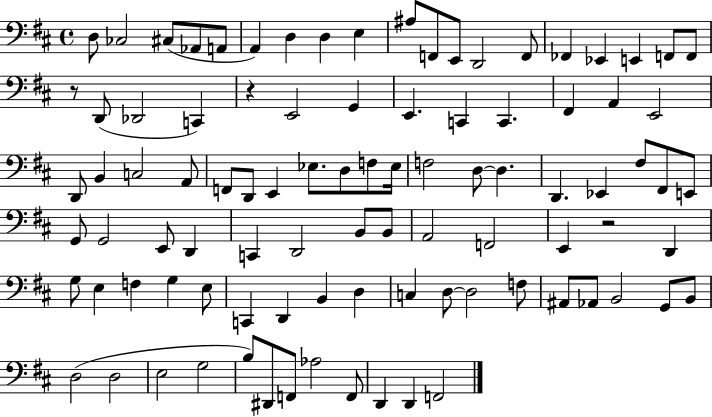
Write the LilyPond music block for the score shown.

{
  \clef bass
  \time 4/4
  \defaultTimeSignature
  \key d \major
  d8 ces2 cis8( aes,8 a,8 | a,4) d4 d4 e4 | ais8 f,8 e,8 d,2 f,8 | fes,4 ees,4 e,4 f,8 f,8 | \break r8 d,8( des,2 c,4) | r4 e,2 g,4 | e,4. c,4 c,4. | fis,4 a,4 e,2 | \break d,8 b,4 c2 a,8 | f,8 d,8 e,4 ees8. d8 f8 ees16 | f2 d8~ d4. | d,4. ees,4 fis8 fis,8 e,8 | \break g,8 g,2 e,8 d,4 | c,4 d,2 b,8 b,8 | a,2 f,2 | e,4 r2 d,4 | \break g8 e4 f4 g4 e8 | c,4 d,4 b,4 d4 | c4 d8~ d2 f8 | ais,8 aes,8 b,2 g,8 b,8 | \break d2( d2 | e2 g2 | b8) dis,8 f,8 aes2 f,8 | d,4 d,4 f,2 | \break \bar "|."
}